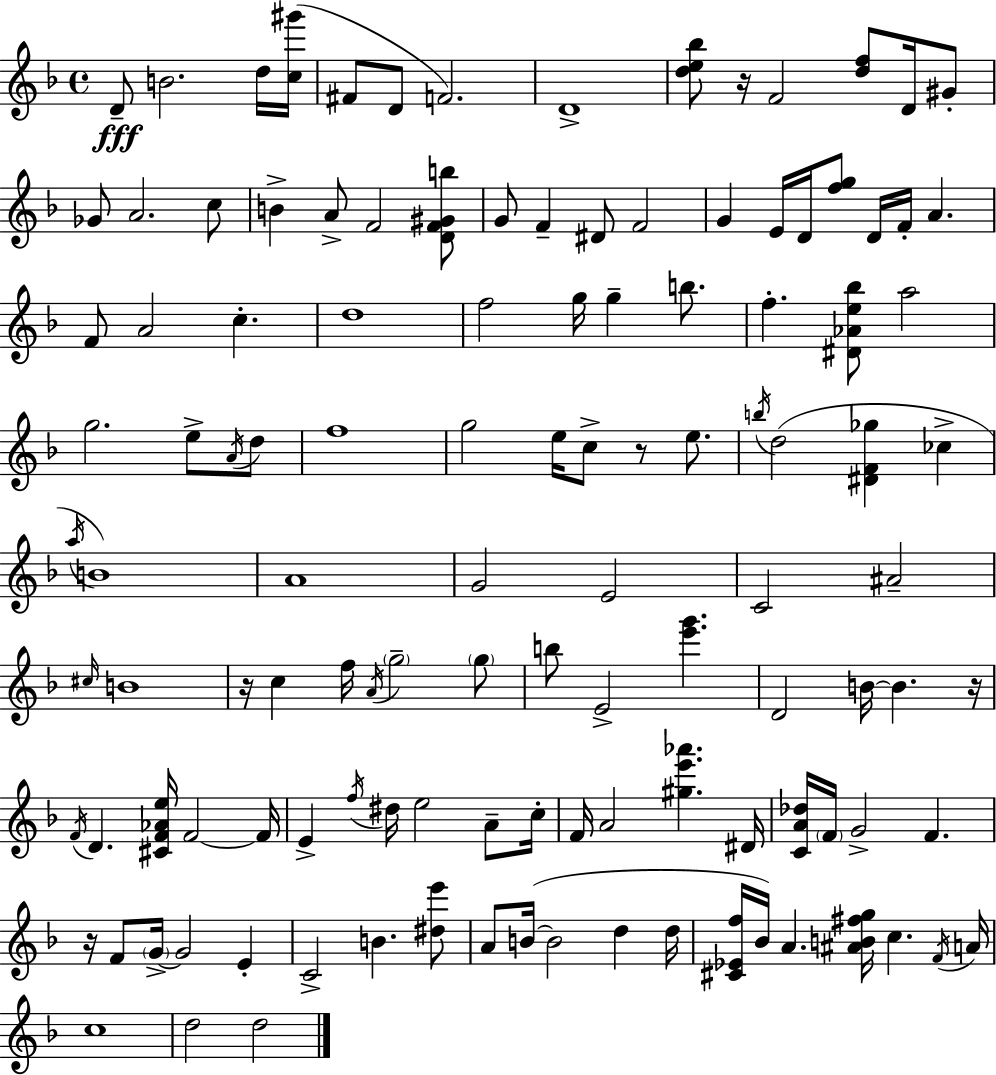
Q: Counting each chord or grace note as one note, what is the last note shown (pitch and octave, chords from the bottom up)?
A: D5